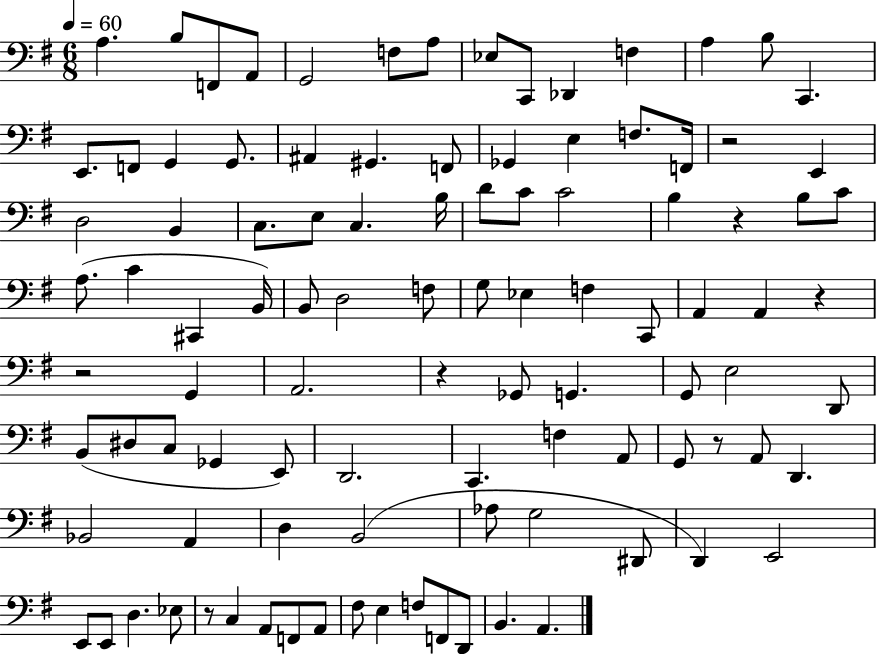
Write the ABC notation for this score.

X:1
T:
M:6/8
L:1/8
Q:1/4=60
K:G clef=bass
A,3 B, =F,, A,, | G,,4 =F, A, | _E, C,, _D,,2 =F,2 | A,2 B, C,,3 |
E,,3/2 =F,, G,,2 G,,3/2 | ^A,,2 ^G,,3 =F,, | _G,,2 E,2 =F,3/2 =F,,/2 | z4 E,,2 |
D,4 B,,2 | C,3/2 E, C,3 B,/2 | D C C4 | B,2 z2 B, C |
(A,3/2 C2 ^C,,2 B,,/2) | B,, D,4 =F, | G, _E,2 =F,2 C,, | A,,2 A,,2 z2 |
z4 G,,2 | A,,6 | z2 _G,, =G,,3 | G,, E,4 D,, |
(B,, ^D, C, _G,,2 E,,) | D,,6 | C,,3 =F,2 A,, | G,, z A,, D,,3 |
_B,,4 A,,2 | D,2 (B,,4 | _A, G,4 ^D,, | D,,2) E,,4 |
E,, E,, D,3 _E, | z C,2 A,, =F,, A,, | F, E,2 =F, =F,, D,, | B,,3 A,,3 |]